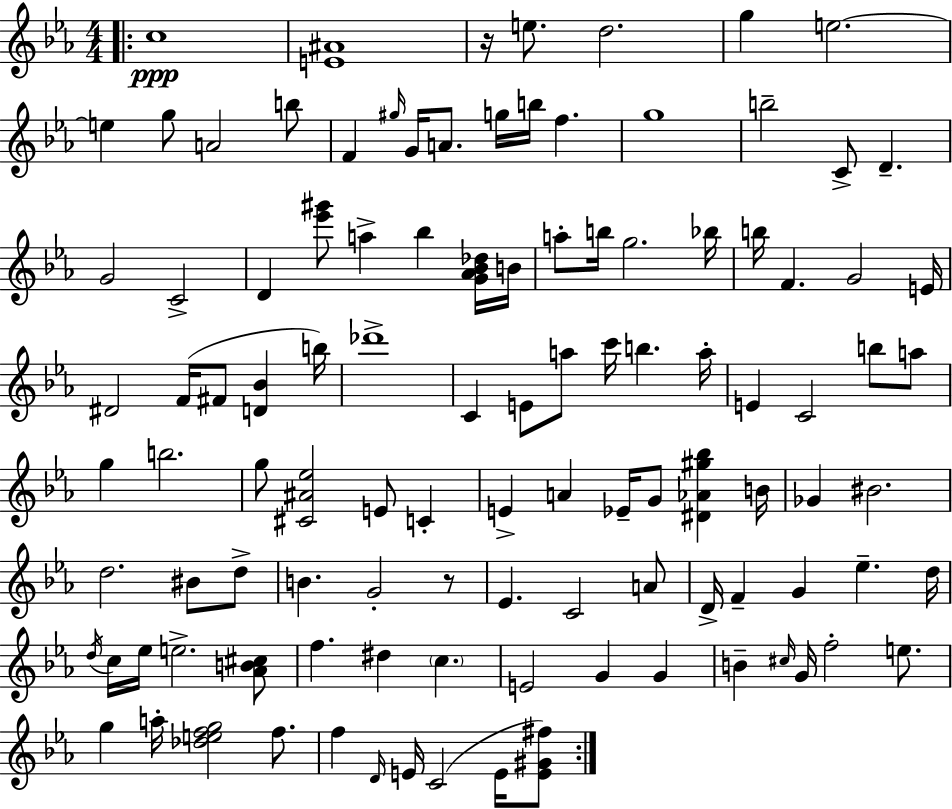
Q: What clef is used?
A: treble